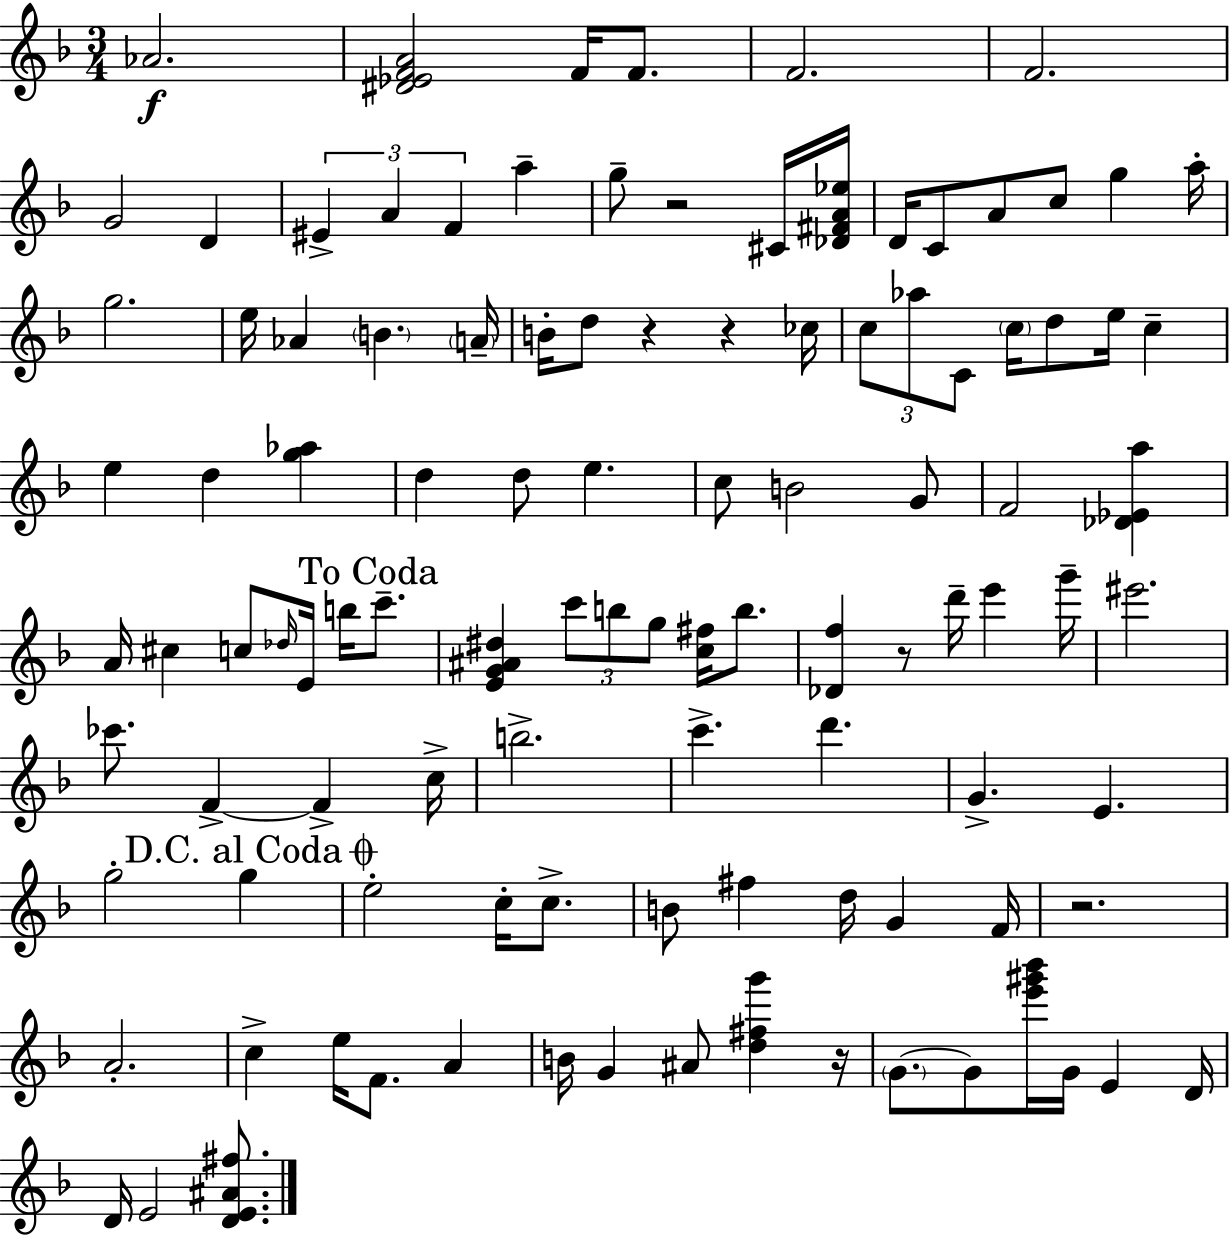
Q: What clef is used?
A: treble